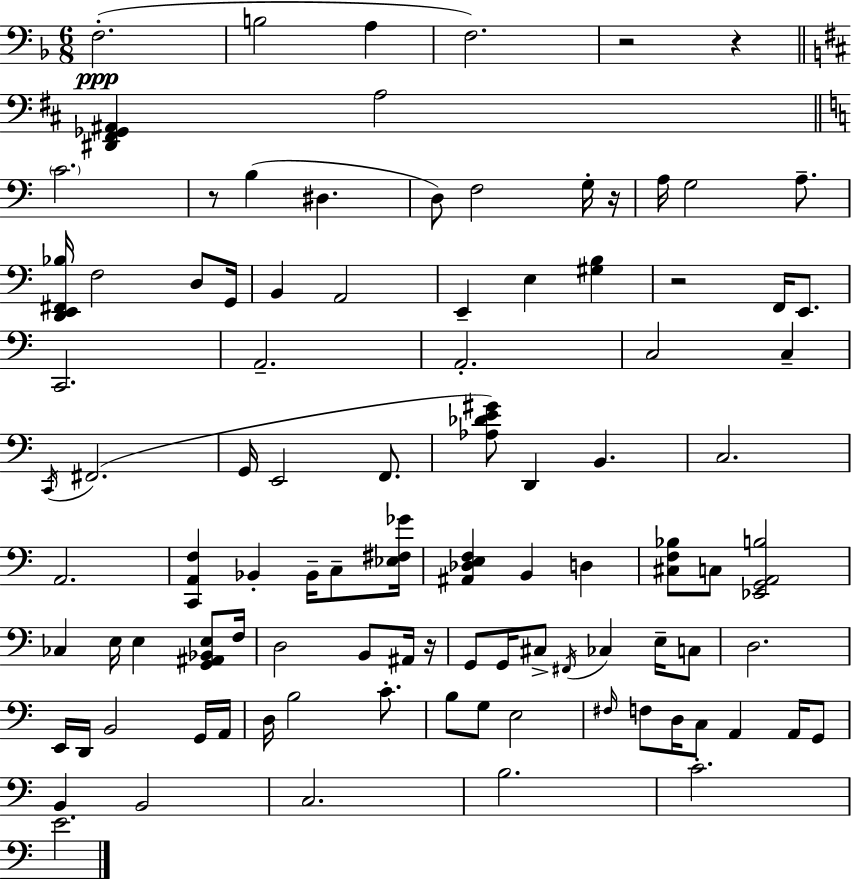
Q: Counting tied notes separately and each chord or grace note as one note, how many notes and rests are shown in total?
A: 98